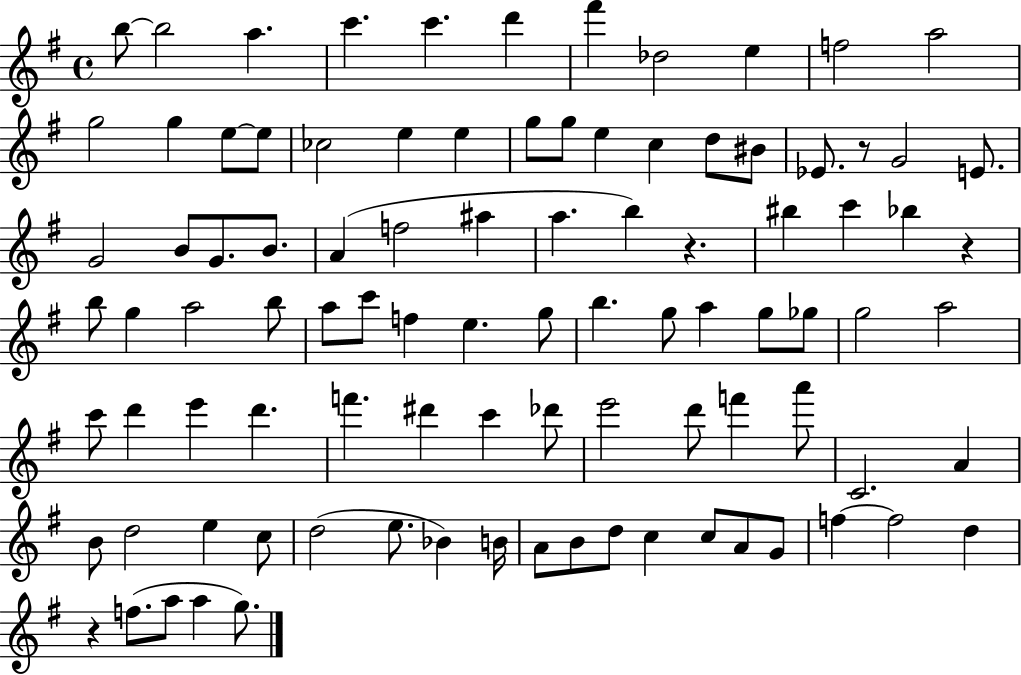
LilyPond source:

{
  \clef treble
  \time 4/4
  \defaultTimeSignature
  \key g \major
  b''8~ b''2 a''4. | c'''4. c'''4. d'''4 | fis'''4 des''2 e''4 | f''2 a''2 | \break g''2 g''4 e''8~ e''8 | ces''2 e''4 e''4 | g''8 g''8 e''4 c''4 d''8 bis'8 | ees'8. r8 g'2 e'8. | \break g'2 b'8 g'8. b'8. | a'4( f''2 ais''4 | a''4. b''4) r4. | bis''4 c'''4 bes''4 r4 | \break b''8 g''4 a''2 b''8 | a''8 c'''8 f''4 e''4. g''8 | b''4. g''8 a''4 g''8 ges''8 | g''2 a''2 | \break c'''8 d'''4 e'''4 d'''4. | f'''4. dis'''4 c'''4 des'''8 | e'''2 d'''8 f'''4 a'''8 | c'2. a'4 | \break b'8 d''2 e''4 c''8 | d''2( e''8. bes'4) b'16 | a'8 b'8 d''8 c''4 c''8 a'8 g'8 | f''4~ f''2 d''4 | \break r4 f''8.( a''8 a''4 g''8.) | \bar "|."
}